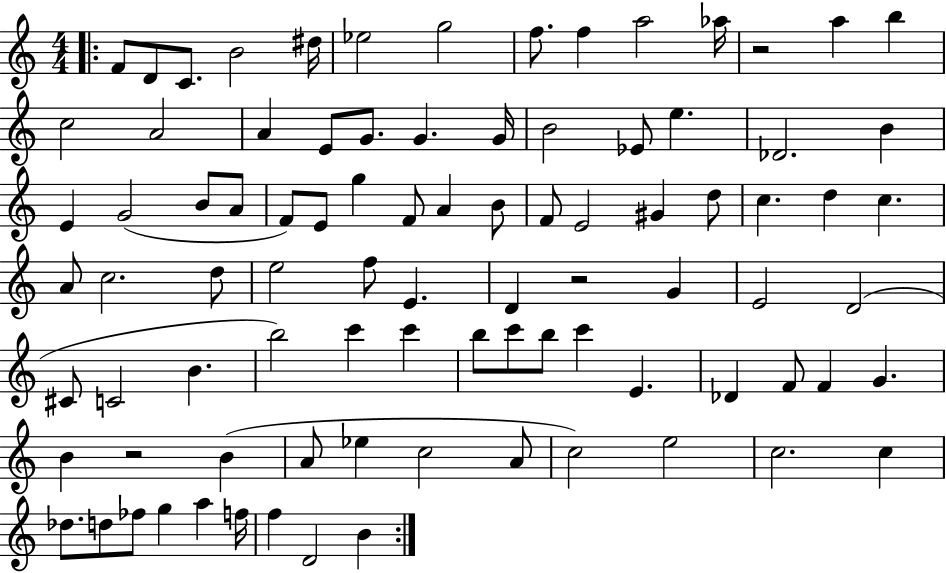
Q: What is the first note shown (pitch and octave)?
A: F4